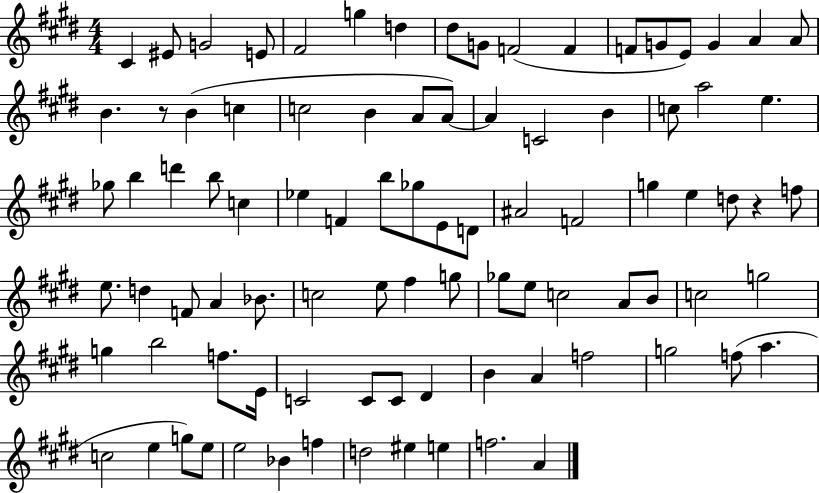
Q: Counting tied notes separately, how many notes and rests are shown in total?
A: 91